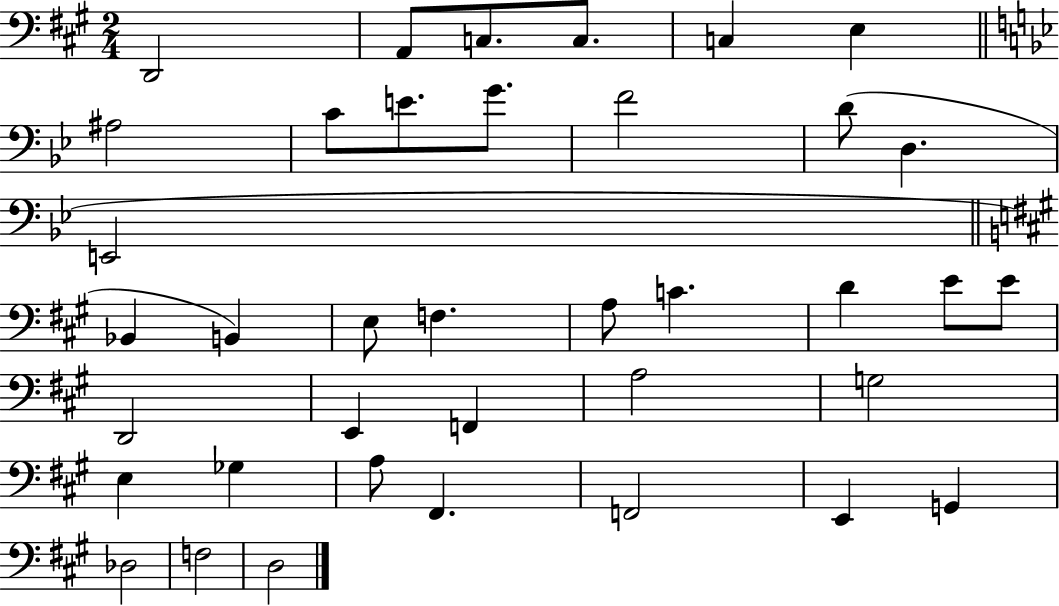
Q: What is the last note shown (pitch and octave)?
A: D3